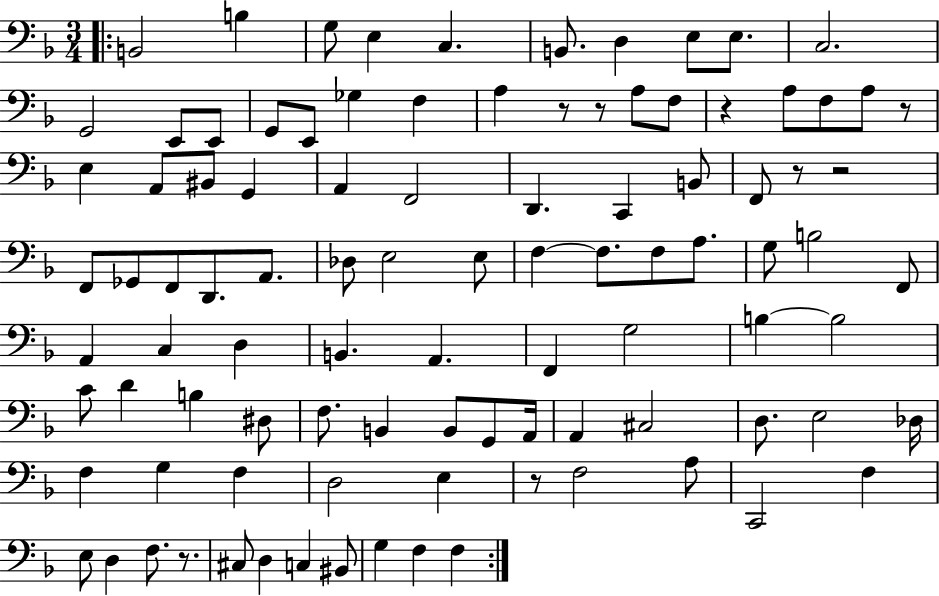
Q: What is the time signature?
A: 3/4